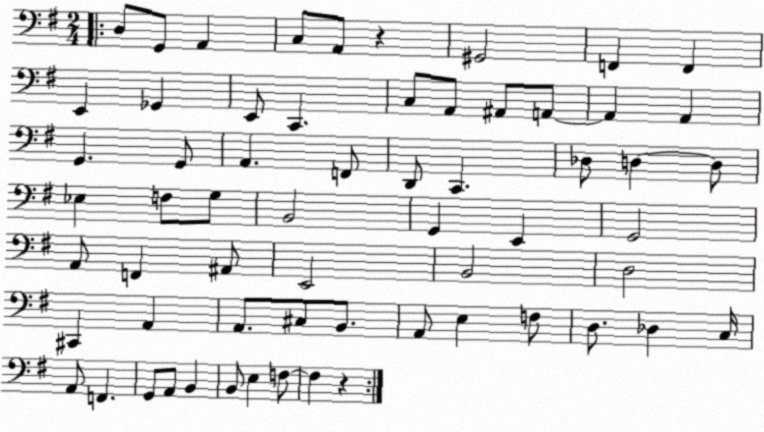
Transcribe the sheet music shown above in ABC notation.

X:1
T:
M:2/4
L:1/8
K:G clef=bass
|: D, G,, A,,2 | C, A,, z2 | ^G,,4 | =F,,2 =F,,2 |
E,,2 _G,,2 | E,, C,,3 | C, A,, ^A,, =A,,- | A,,2 A,,2 |
G,,3 G,, | A,,3 =F,, | D,, C,,3 | _D, =D,2- =D, |
_E,2 =F, G, | B,,4 | G,,2 E,,2 | G,,4 |
A,, =F,,2 ^A,, | E,,4 | B,,4 | D,4 |
^C,,2 A,,2 | A,,3/2 ^C, B,,3/2 | A,, E,2 =F, | D,3/2 _D,2 C,/2 |
A,, =F,,3 | G,, A,, B,,2 | B,, E,2 =F,- | =F,2 z2 :|